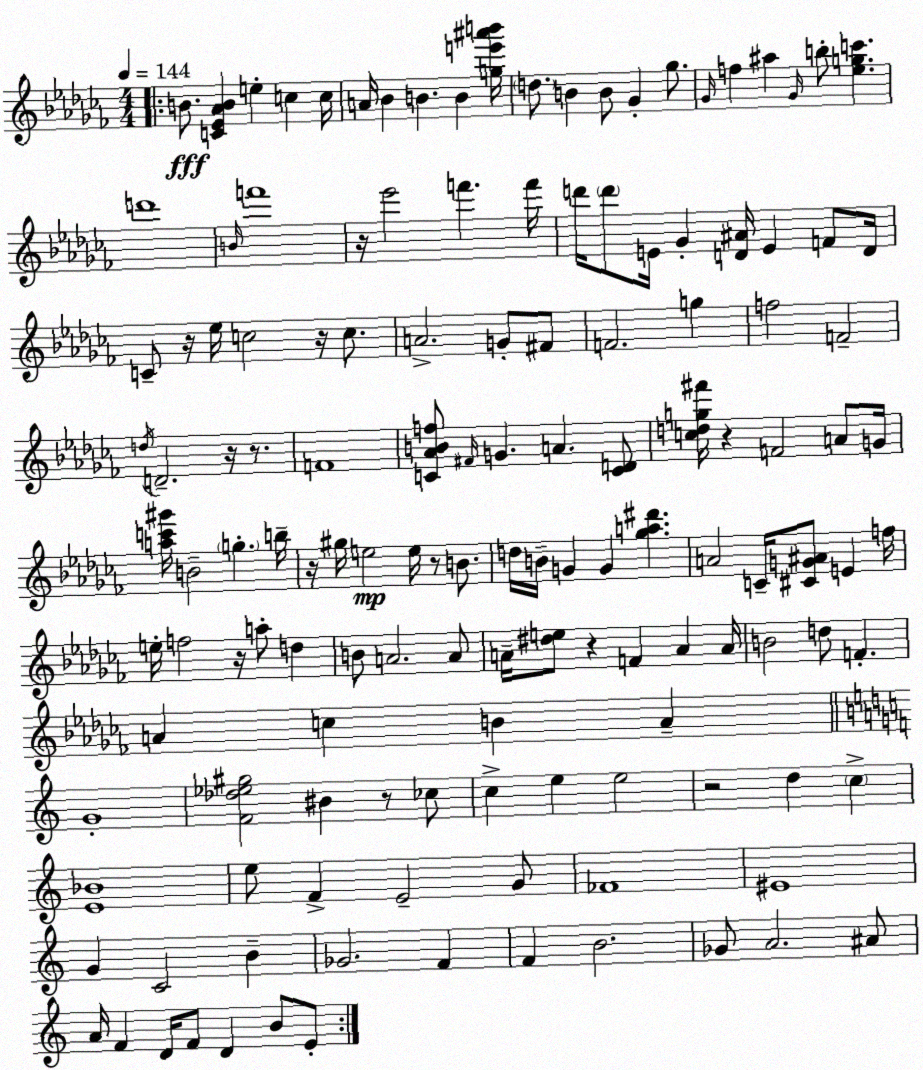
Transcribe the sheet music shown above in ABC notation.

X:1
T:
M:4/4
L:1/8
Q:1/4=144
K:Abm
|: !fff!=B3/2 [=CEA=B]2 .=e2 =c2 =c/2 | =A/2 B2 =B3 =B2 [=g=e'^a'=b']/2 | =d3/2 =B2 =B .G2 g3/2 | {G/2} =f2 ^a2 {G/2} .=b [e=g=c']3 |
=d'8 | {=B/2} =f'8 | z/2 e'4 =f'3 =f'/2 | =d'/2 =d' =E/2 .G2 [=D^A]/2 =E2 =F =D/2 |
!tenuto!=C z/2 e/2 =c4 z/2 =c3/2 | !accent!=A6 .=G ^F | =F6 =g2 | =f4 !tenuto!=F4 |
{/=d/2} !tenuto!=D6 z/2 z3/2 | =F8 | [=CA=B=f] {^F/2} =G3 =A3 [=C=D] | [=c=d=g^f']/2 z2 =F4 =A =G/2 |
[=a=c'^g']/2 !tenuto!=B4 .=g3 !tenuto!=b/2 | z/2 ^g/2 !mp!=e4 =e/2 z =B3/2 | =d/2 !tenuto!=B/2 =G2 =G2 [_g=a^d']3 | =A4 !tenuto!=C/2 [^C=G^A] =E2 =f/2 |
.=e/2 =f4 z/2 .=a =d2 | =B =A6 =A | !tenuto!=A/2 [^d=e] z2 =F2 =A2 =A/2 | =B4 =d .=F3 |
=A2 =c2 =B2 !tenuto!=A2 ||
K:Am
.G8 | [F_d_e^g]4 ^B2 z _c | !accent!c2 e2 e4 | z4 d2 !accent!c2 |
[E_B]8 | e !accent!F2 !tenuto!E4 G | _F8 | ^E8 |
G2 C4 !tenuto!B2 | _G6 F2 | F2 B6 | _G A6 ^A |
A/2 F2 D/2 F D2 B .E :|